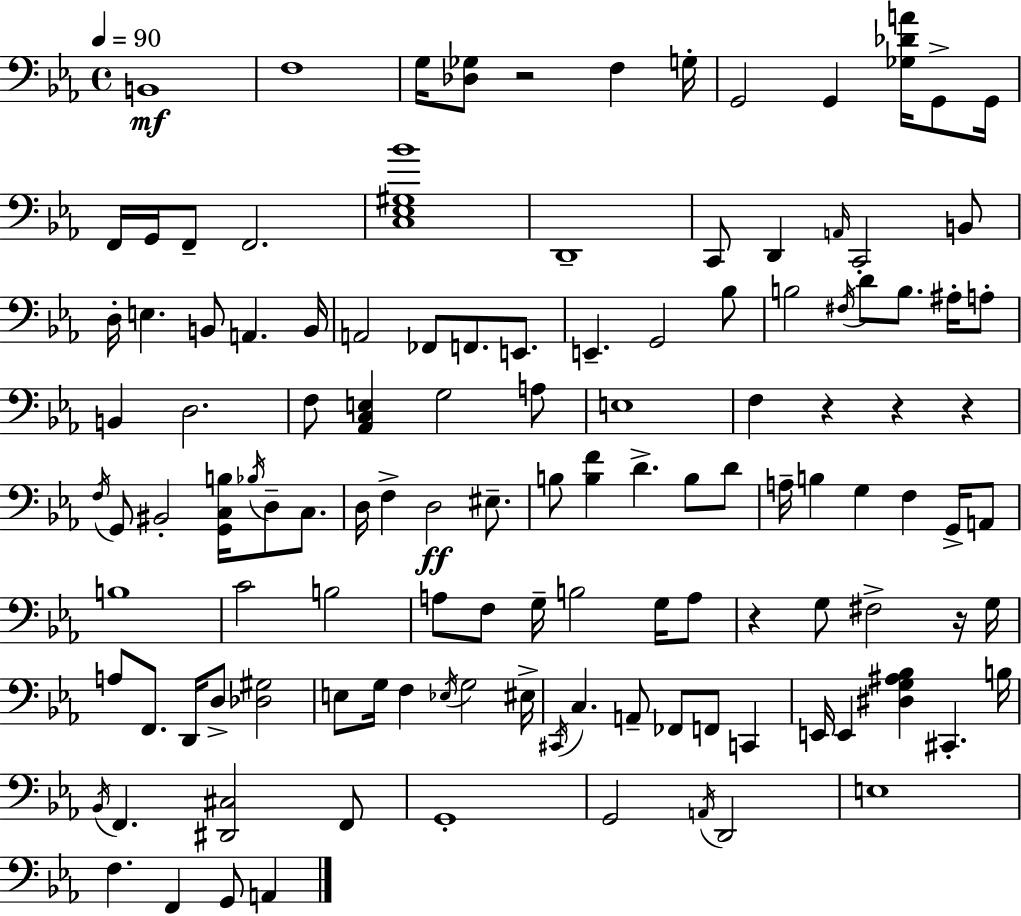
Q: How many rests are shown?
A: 6